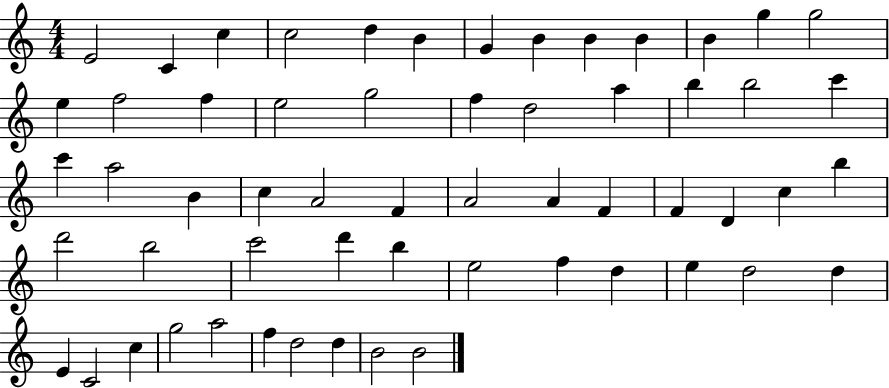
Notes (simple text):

E4/h C4/q C5/q C5/h D5/q B4/q G4/q B4/q B4/q B4/q B4/q G5/q G5/h E5/q F5/h F5/q E5/h G5/h F5/q D5/h A5/q B5/q B5/h C6/q C6/q A5/h B4/q C5/q A4/h F4/q A4/h A4/q F4/q F4/q D4/q C5/q B5/q D6/h B5/h C6/h D6/q B5/q E5/h F5/q D5/q E5/q D5/h D5/q E4/q C4/h C5/q G5/h A5/h F5/q D5/h D5/q B4/h B4/h